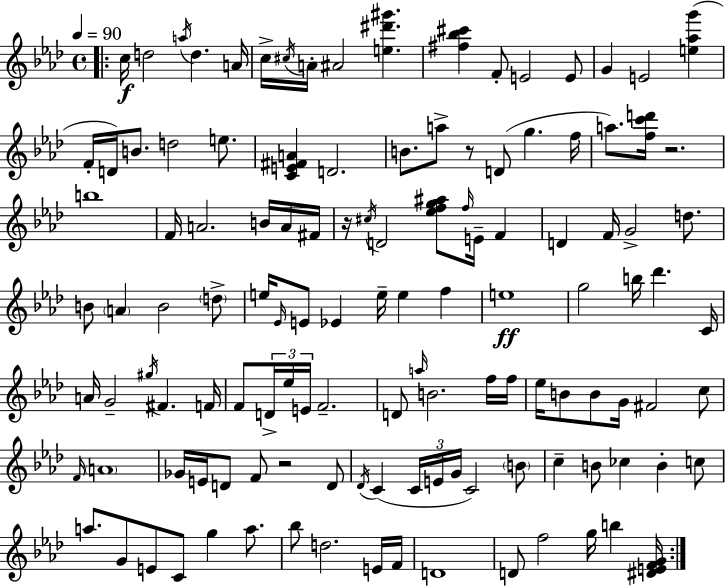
{
  \clef treble
  \time 4/4
  \defaultTimeSignature
  \key f \minor
  \tempo 4 = 90
  \repeat volta 2 { \bar ".|:" c''16\f d''2 \acciaccatura { a''16 } d''4. a'16 | c''16-> \acciaccatura { cis''16 } a'16-. ais'2 <e'' dis''' gis'''>4. | <fis'' bes'' cis'''>4 f'8-. e'2 e'8 | g'4 e'2 <e'' aes'' g'''>4( | \break f'16-. d'16) b'8. d''2 e''8. | <c' e' fis' a'>4 d'2. | b'8. a''8-> r8 d'8( g''4. f''16 | a''8.) <f'' c''' d'''>16 r2. | \break b''1 | f'16 a'2. b'16 a'16 fis'16 | r16 \acciaccatura { cis''16 } d'2 <ees'' f'' g'' ais''>8 \grace { f''16 } e'16-- f'4 | d'4 f'16 g'2-> d''8. | \break b'8 \parenthesize a'4 b'2 \parenthesize d''8-> | e''16 \grace { ees'16 } e'8 ees'4 e''16-- e''4 f''4 | e''1\ff | g''2 b''16 des'''4. c'16 | \break a'16 g'2-- \acciaccatura { gis''16 } fis'4. f'16 | f'8 \tuplet 3/2 { d'16-> ees''16 e'16 } f'2.-- | d'8 \grace { a''16 } b'2. f''16 f''16 | ees''16 b'8 b'8 g'16 fis'2 c''8 | \break \grace { f'16 } \parenthesize a'1 | ges'16 e'16 d'8 f'8 r2 d'8 | \acciaccatura { des'16 } c'4( \tuplet 3/2 { c'16 e'16 g'16 } c'2) \parenthesize b'8 | c''4-- b'8 ces''4 b'4-. c''8 | \break a''8. g'8 e'8 c'8 g''4 a''8. | bes''8 d''2. e'16 f'16 | d'1 | d'8 f''2 g''16 b''4 <dis' e' f' g'>16 | \break }
}